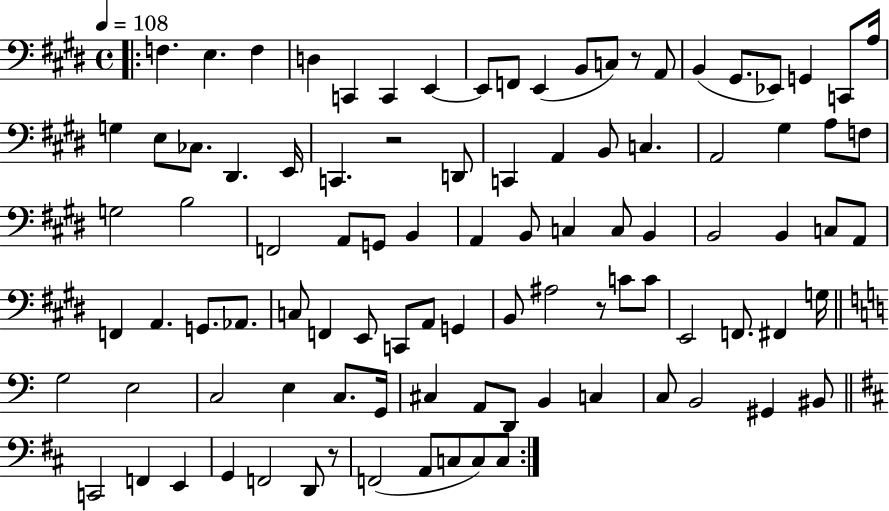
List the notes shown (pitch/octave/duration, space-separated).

F3/q. E3/q. F3/q D3/q C2/q C2/q E2/q E2/e F2/e E2/q B2/e C3/e R/e A2/e B2/q G#2/e. Eb2/e G2/q C2/e A3/s G3/q E3/e Cb3/e. D#2/q. E2/s C2/q. R/h D2/e C2/q A2/q B2/e C3/q. A2/h G#3/q A3/e F3/e G3/h B3/h F2/h A2/e G2/e B2/q A2/q B2/e C3/q C3/e B2/q B2/h B2/q C3/e A2/e F2/q A2/q. G2/e. Ab2/e. C3/e F2/q E2/e C2/e A2/e G2/q B2/e A#3/h R/e C4/e C4/e E2/h F2/e. F#2/q G3/s G3/h E3/h C3/h E3/q C3/e. G2/s C#3/q A2/e D2/e B2/q C3/q C3/e B2/h G#2/q B#2/e C2/h F2/q E2/q G2/q F2/h D2/e R/e F2/h A2/e C3/e C3/e C3/e